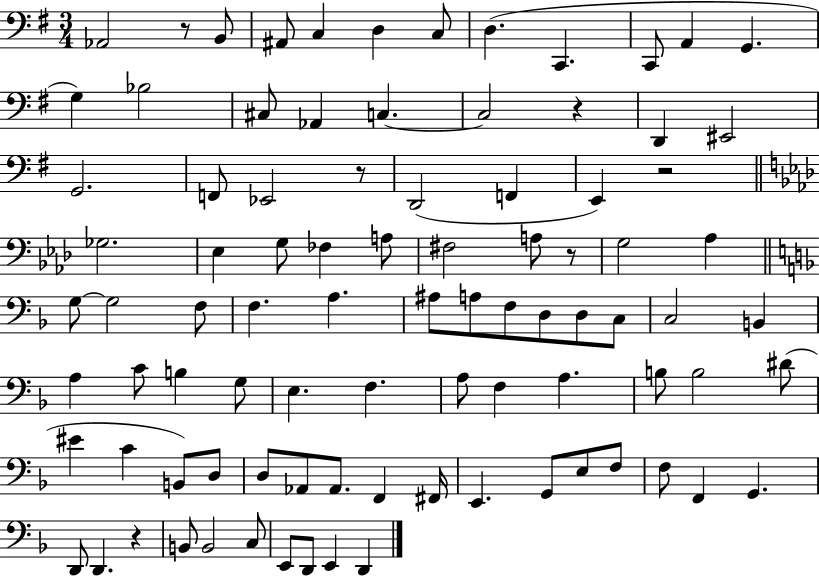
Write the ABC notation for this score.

X:1
T:
M:3/4
L:1/8
K:G clef=bass
_A,,4 z B,, | ^A,, C,2 D,2 C, | (D,3 C,,3 | C,, A,,2 G,,3 |
G,2) _B,4 | ^C, _A,,2 =C,3- | C,4 z2 | D,,2 ^E,,4 |
G,,6 | =F,, _E,,4 z | (D,,4 =F,,2 | E,,2) z4 ||
K:Ab clef=bass
_G,6 | E,2 G, _F,2 =A, | ^F,4 =A, z | G,4 A,2 ||
K:F clef=bass
G,- G,4 F, | F,3 A,3 | ^A, =A, F, D, D, C, | C,4 =B,,2 |
A,2 C =B,2 G, | E,3 F,3 | A, F,2 A,3 | =B, =B,4 (^D |
^E2 C2 =B,,) D, | D, _A,, _A,,3/2 F,,2 ^F,,/2 | E,,3 G,, E, F, | F, F,,2 G,,3 |
D,, D,,3 z2 | =B,, =B,,4 C, | E,, D,, E,,2 D,,2 |]